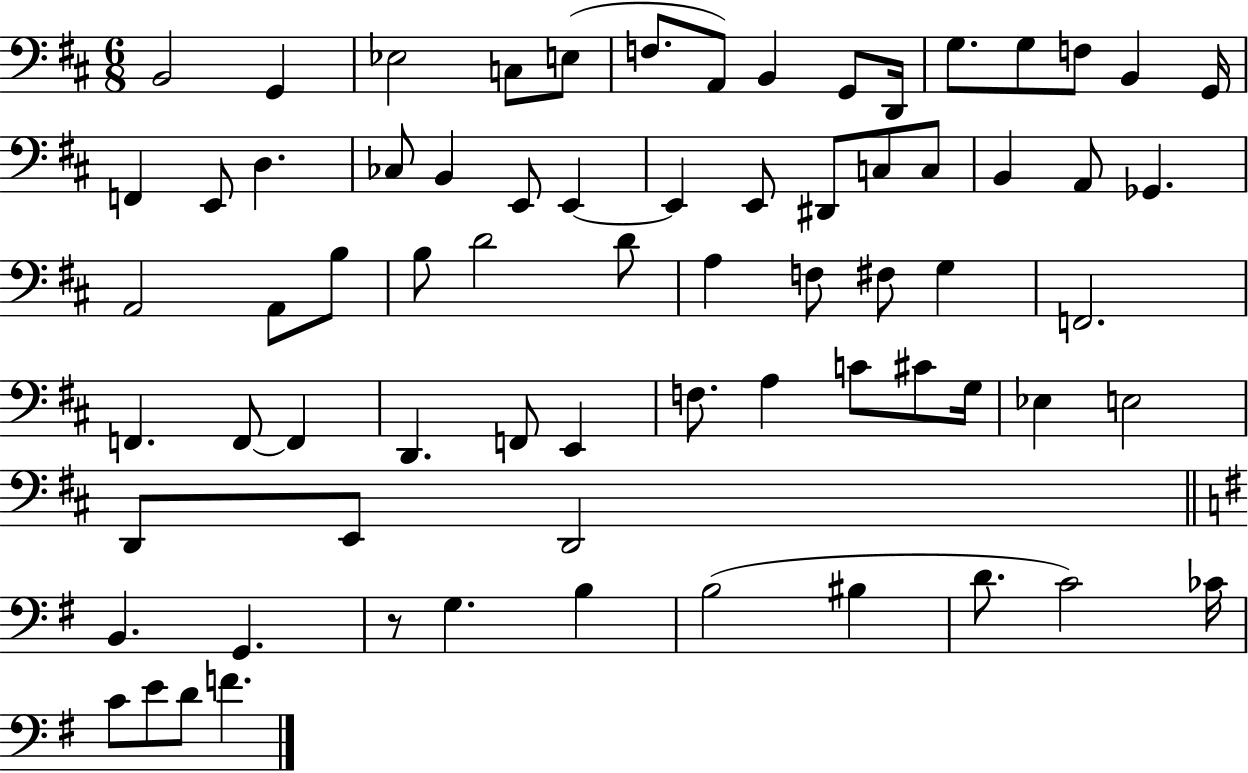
{
  \clef bass
  \numericTimeSignature
  \time 6/8
  \key d \major
  b,2 g,4 | ees2 c8 e8( | f8. a,8) b,4 g,8 d,16 | g8. g8 f8 b,4 g,16 | \break f,4 e,8 d4. | ces8 b,4 e,8 e,4~ | e,4 e,8 dis,8 c8 c8 | b,4 a,8 ges,4. | \break a,2 a,8 b8 | b8 d'2 d'8 | a4 f8 fis8 g4 | f,2. | \break f,4. f,8~ f,4 | d,4. f,8 e,4 | f8. a4 c'8 cis'8 g16 | ees4 e2 | \break d,8 e,8 d,2 | \bar "||" \break \key g \major b,4. g,4. | r8 g4. b4 | b2( bis4 | d'8. c'2) ces'16 | \break c'8 e'8 d'8 f'4. | \bar "|."
}